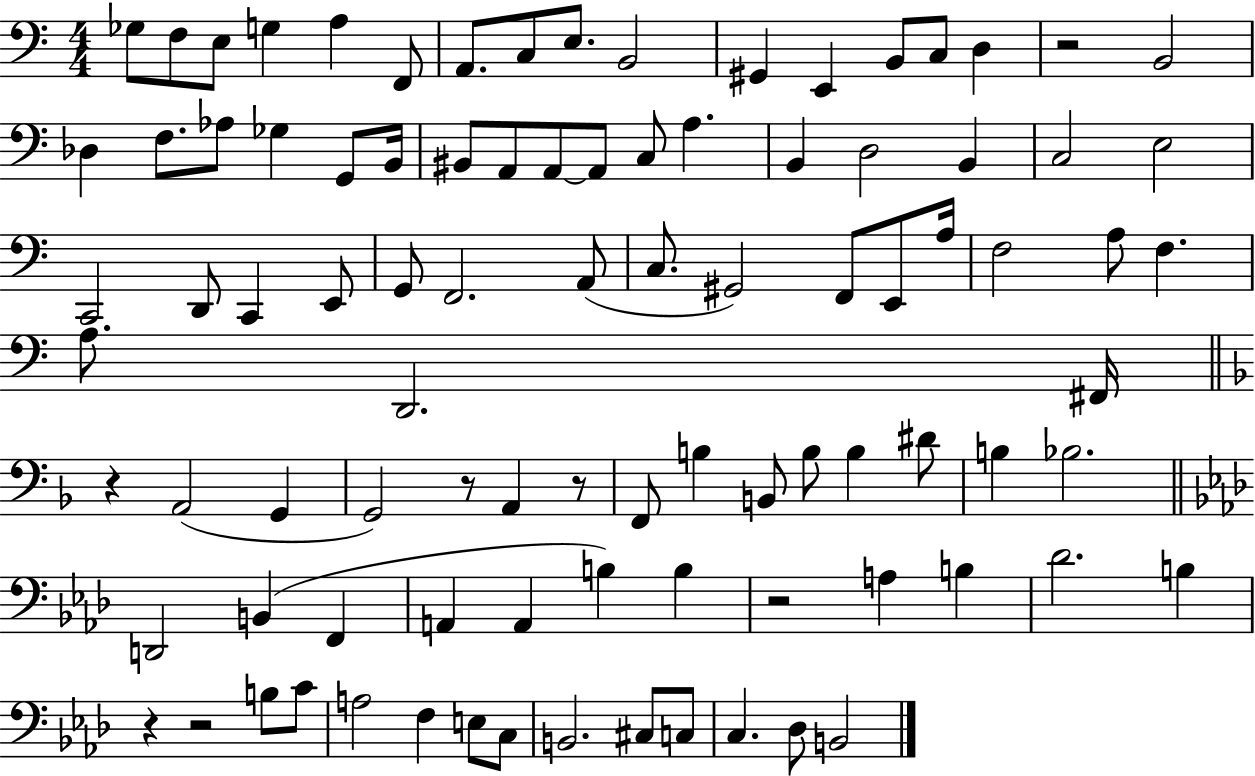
Gb3/e F3/e E3/e G3/q A3/q F2/e A2/e. C3/e E3/e. B2/h G#2/q E2/q B2/e C3/e D3/q R/h B2/h Db3/q F3/e. Ab3/e Gb3/q G2/e B2/s B#2/e A2/e A2/e A2/e C3/e A3/q. B2/q D3/h B2/q C3/h E3/h C2/h D2/e C2/q E2/e G2/e F2/h. A2/e C3/e. G#2/h F2/e E2/e A3/s F3/h A3/e F3/q. A3/e. D2/h. F#2/s R/q A2/h G2/q G2/h R/e A2/q R/e F2/e B3/q B2/e B3/e B3/q D#4/e B3/q Bb3/h. D2/h B2/q F2/q A2/q A2/q B3/q B3/q R/h A3/q B3/q Db4/h. B3/q R/q R/h B3/e C4/e A3/h F3/q E3/e C3/e B2/h. C#3/e C3/e C3/q. Db3/e B2/h